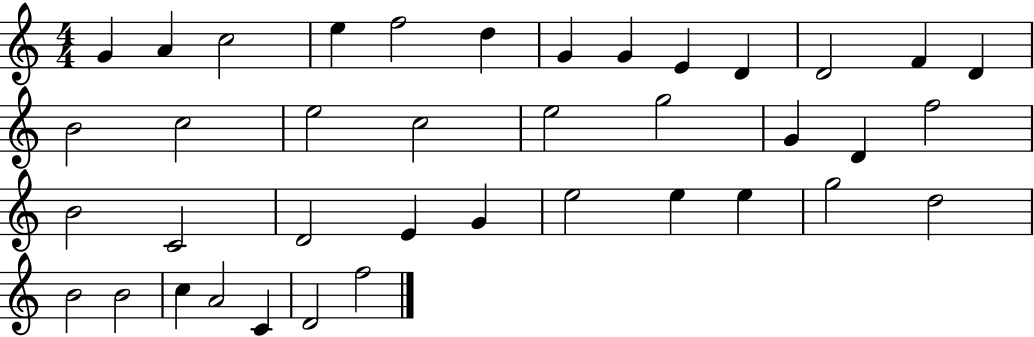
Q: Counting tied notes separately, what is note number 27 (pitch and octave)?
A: G4